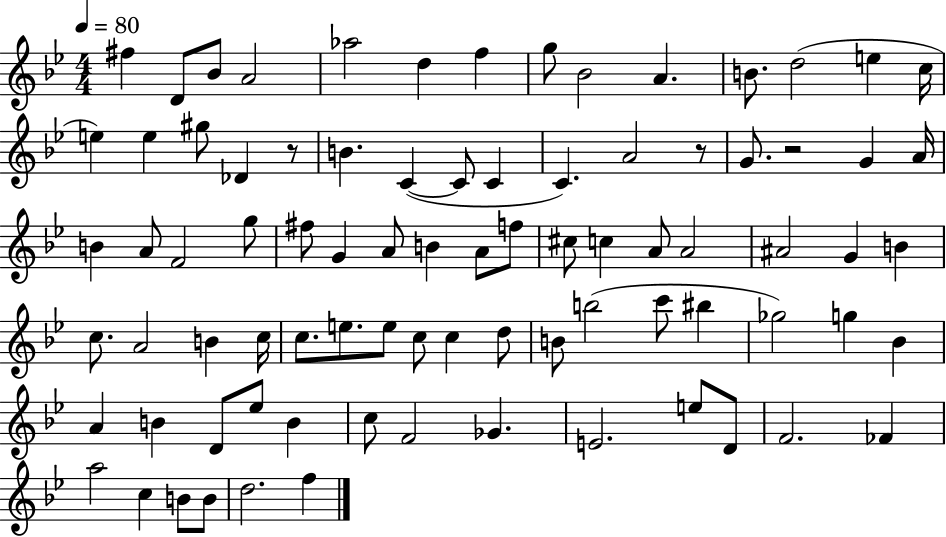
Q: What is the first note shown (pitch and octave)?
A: F#5